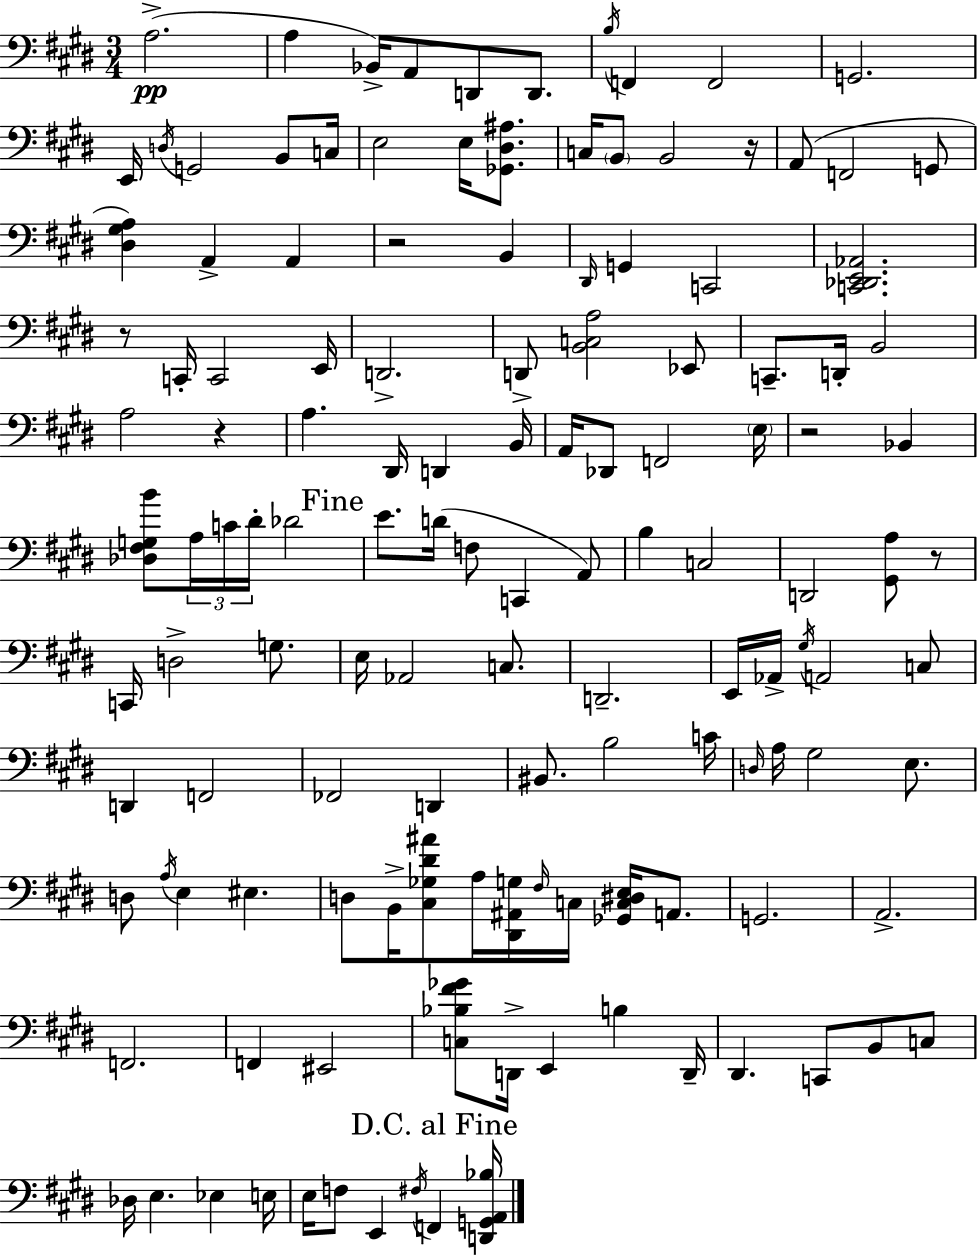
A3/h. A3/q Bb2/s A2/e D2/e D2/e. {B3/s} F2/q F2/h G2/h. E2/s {D3/s} G2/h B2/e C3/s E3/h E3/s [Gb2,D#3,A#3]/e. C3/s B2/e B2/h R/s A2/e F2/h G2/e [D#3,G#3,A3]/q A2/q A2/q R/h B2/q {D#2/s} G2/q C2/h [C2,Db2,E2,Ab2]/h. R/e C2/s C2/h E2/s D2/h. D2/e [B2,C3,A3]/h Eb2/e C2/e. D2/s B2/h A3/h R/q A3/q. D#2/s D2/q B2/s A2/s Db2/e F2/h E3/s R/h Bb2/q [Db3,F#3,G3,B4]/e 3(A3/s C4/s D#4/s) Db4/h E4/e. D4/s F3/e C2/q A2/e B3/q C3/h D2/h [G#2,A3]/e R/e C2/s D3/h G3/e. E3/s Ab2/h C3/e. D2/h. E2/s Ab2/s {G#3/s} A2/h C3/e D2/q F2/h Fb2/h D2/q B#2/e. B3/h C4/s {D3/s} A3/s G#3/h E3/e. D3/e {A3/s} E3/q E#3/q. D3/e B2/s [C#3,Gb3,D#4,A#4]/e A3/s [D#2,A#2,G3]/s {F#3/s} C3/s [Gb2,C3,D#3,E3]/s A2/e. G2/h. A2/h. F2/h. F2/q E#2/h [C3,Bb3,F#4,Gb4]/e D2/s E2/q B3/q D2/s D#2/q. C2/e B2/e C3/e Db3/s E3/q. Eb3/q E3/s E3/s F3/e E2/q {F#3/s} F2/q [D2,G2,A2,Bb3]/s